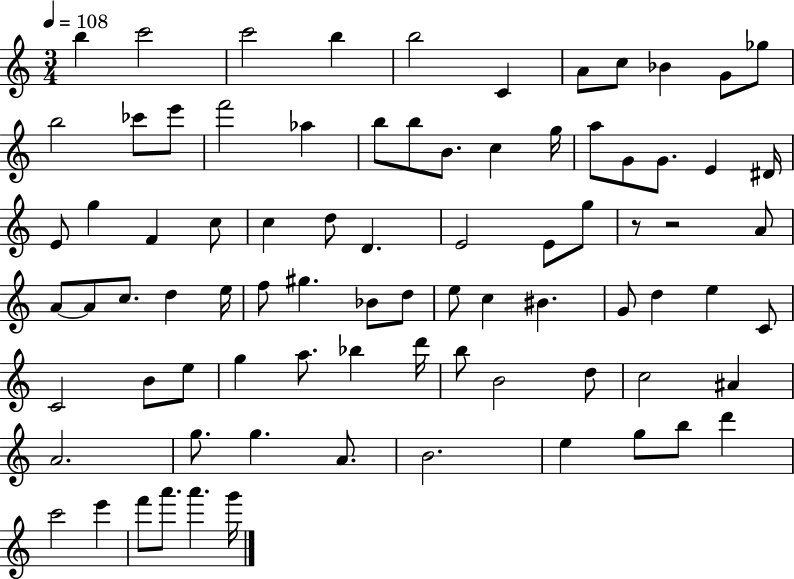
{
  \clef treble
  \numericTimeSignature
  \time 3/4
  \key c \major
  \tempo 4 = 108
  b''4 c'''2 | c'''2 b''4 | b''2 c'4 | a'8 c''8 bes'4 g'8 ges''8 | \break b''2 ces'''8 e'''8 | f'''2 aes''4 | b''8 b''8 b'8. c''4 g''16 | a''8 g'8 g'8. e'4 dis'16 | \break e'8 g''4 f'4 c''8 | c''4 d''8 d'4. | e'2 e'8 g''8 | r8 r2 a'8 | \break a'8~ a'8 c''8. d''4 e''16 | f''8 gis''4. bes'8 d''8 | e''8 c''4 bis'4. | g'8 d''4 e''4 c'8 | \break c'2 b'8 e''8 | g''4 a''8. bes''4 d'''16 | b''8 b'2 d''8 | c''2 ais'4 | \break a'2. | g''8. g''4. a'8. | b'2. | e''4 g''8 b''8 d'''4 | \break c'''2 e'''4 | f'''8 a'''8. a'''4. g'''16 | \bar "|."
}